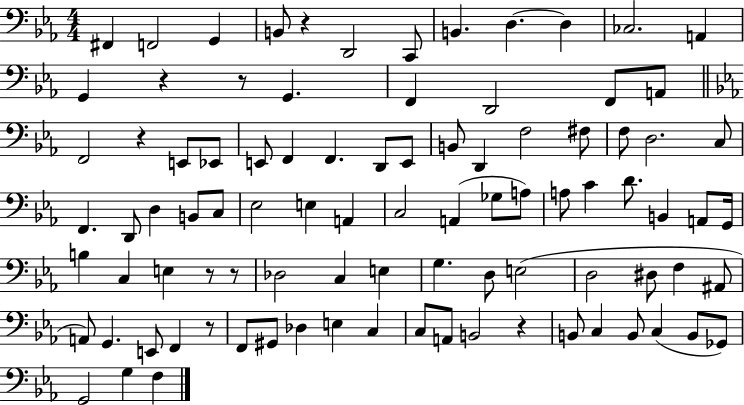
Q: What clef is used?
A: bass